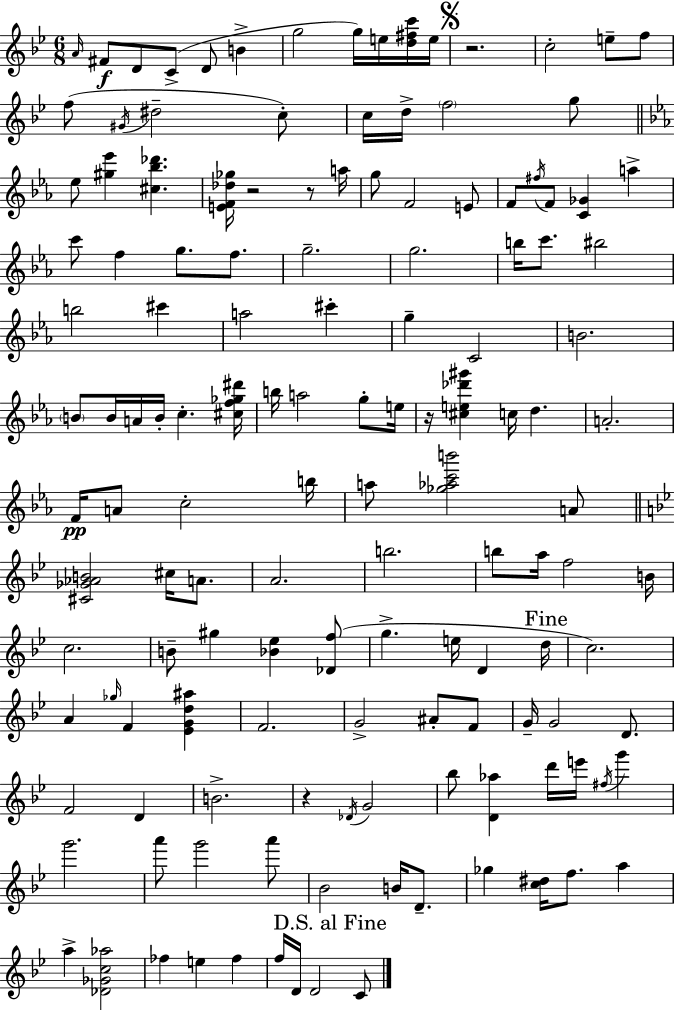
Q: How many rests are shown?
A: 5